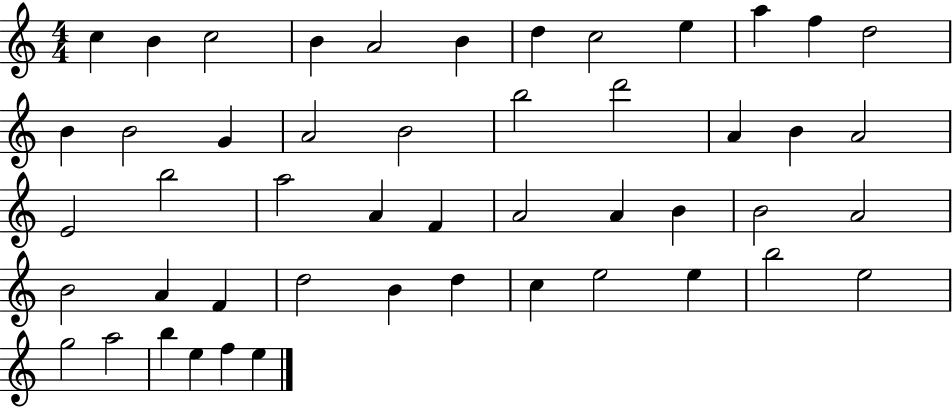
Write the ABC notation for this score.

X:1
T:
M:4/4
L:1/8
K:C
c2 B2 c4 | B2 A4 B2 | d2 c4 e2 | a2 f2 d4 |
B2 B4 G2 | A4 B4 | b4 d'4 | A2 B2 A4 |
E4 b4 | a4 A2 F2 | A4 A2 B2 | B4 A4 |
B4 A2 F2 | d4 B2 d2 | c2 e4 e2 | b4 e4 |
g4 a4 | b2 e2 f2 e2 |]